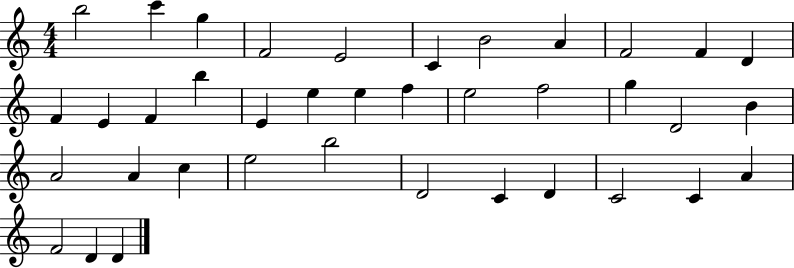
B5/h C6/q G5/q F4/h E4/h C4/q B4/h A4/q F4/h F4/q D4/q F4/q E4/q F4/q B5/q E4/q E5/q E5/q F5/q E5/h F5/h G5/q D4/h B4/q A4/h A4/q C5/q E5/h B5/h D4/h C4/q D4/q C4/h C4/q A4/q F4/h D4/q D4/q